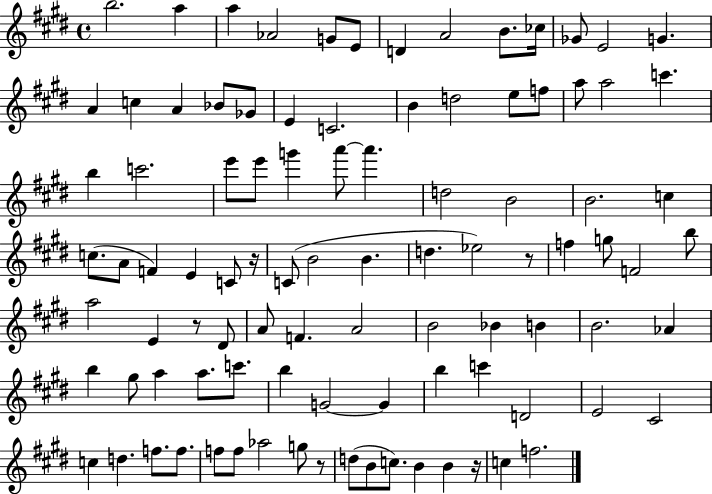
{
  \clef treble
  \time 4/4
  \defaultTimeSignature
  \key e \major
  b''2. a''4 | a''4 aes'2 g'8 e'8 | d'4 a'2 b'8. ces''16 | ges'8 e'2 g'4. | \break a'4 c''4 a'4 bes'8 ges'8 | e'4 c'2. | b'4 d''2 e''8 f''8 | a''8 a''2 c'''4. | \break b''4 c'''2. | e'''8 e'''8 g'''4 a'''8~ a'''4. | d''2 b'2 | b'2. c''4 | \break c''8.( a'8 f'4) e'4 c'8 r16 | c'8( b'2 b'4. | d''4. ees''2) r8 | f''4 g''8 f'2 b''8 | \break a''2 e'4 r8 dis'8 | a'8 f'4. a'2 | b'2 bes'4 b'4 | b'2. aes'4 | \break b''4 gis''8 a''4 a''8. c'''8. | b''4 g'2~ g'4 | b''4 c'''4 d'2 | e'2 cis'2 | \break c''4 d''4. f''8. f''8. | f''8 f''8 aes''2 g''8 r8 | d''8( b'8 c''8.) b'4 b'4 r16 | c''4 f''2. | \break \bar "|."
}